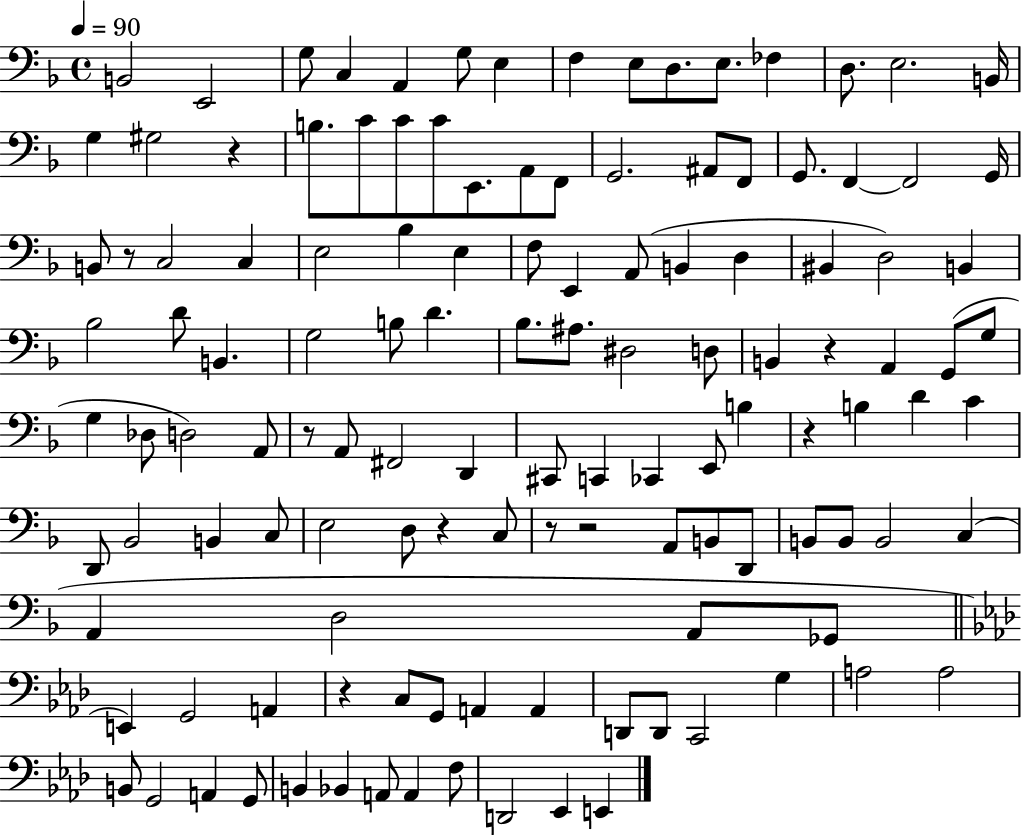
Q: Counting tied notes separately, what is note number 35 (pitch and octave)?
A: E3